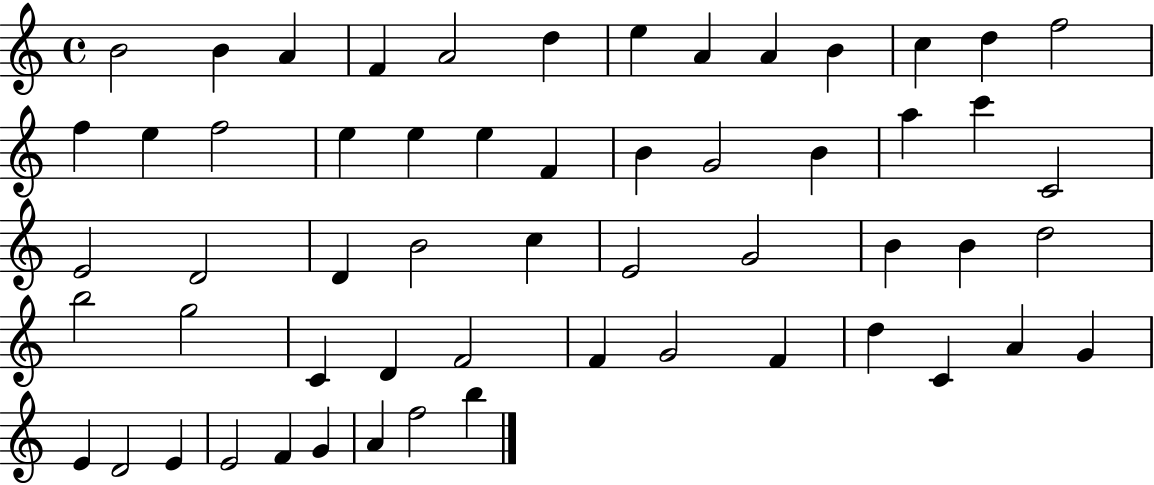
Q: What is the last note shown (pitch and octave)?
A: B5